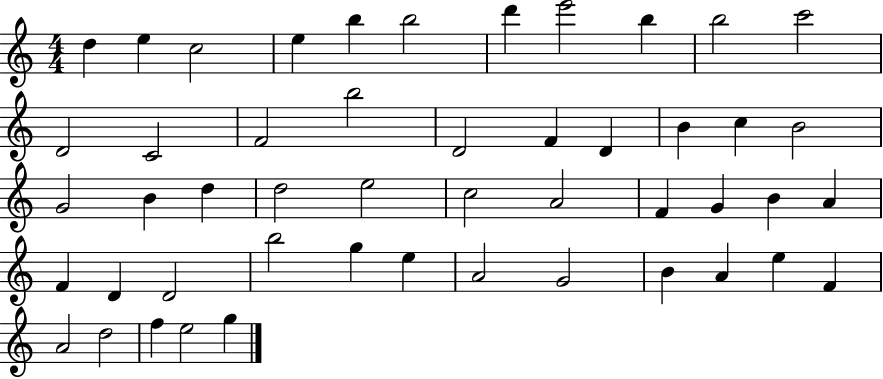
X:1
T:
M:4/4
L:1/8
K:C
d2 e2 c4 | e2 b2 b4 | d'2 e'4 b2 | b4 c'4 |
D4 C4 | F4 b4 | D4 F2 D2 | B2 c2 B4 |
G4 B2 d2 | d4 e4 | c4 A4 | F2 G2 B2 A2 |
F2 D2 D4 | b4 g2 e2 | A4 G4 | B2 A2 e2 F2 |
A4 d4 | f2 e4 g2 |]